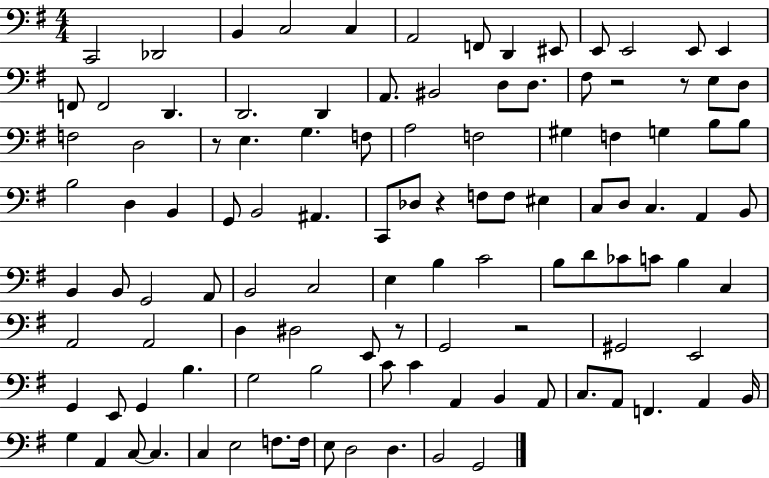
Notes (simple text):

C2/h Db2/h B2/q C3/h C3/q A2/h F2/e D2/q E#2/e E2/e E2/h E2/e E2/q F2/e F2/h D2/q. D2/h. D2/q A2/e. B#2/h D3/e D3/e. F#3/e R/h R/e E3/e D3/e F3/h D3/h R/e E3/q. G3/q. F3/e A3/h F3/h G#3/q F3/q G3/q B3/e B3/e B3/h D3/q B2/q G2/e B2/h A#2/q. C2/e Db3/e R/q F3/e F3/e E#3/q C3/e D3/e C3/q. A2/q B2/e B2/q B2/e G2/h A2/e B2/h C3/h E3/q B3/q C4/h B3/e D4/e Cb4/e C4/e B3/q C3/q A2/h A2/h D3/q D#3/h E2/e R/e G2/h R/h G#2/h E2/h G2/q E2/e G2/q B3/q. G3/h B3/h C4/e C4/q A2/q B2/q A2/e C3/e. A2/e F2/q. A2/q B2/s G3/q A2/q C3/e C3/q. C3/q E3/h F3/e. F3/s E3/e D3/h D3/q. B2/h G2/h